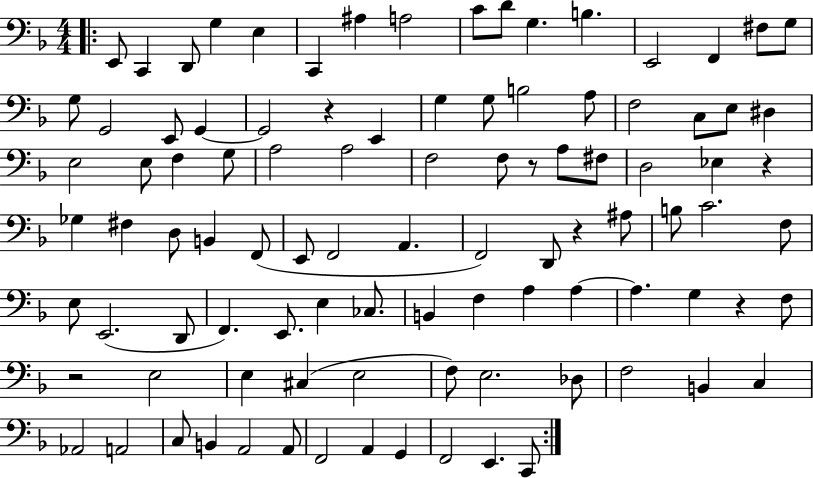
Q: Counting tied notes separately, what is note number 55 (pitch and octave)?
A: C4